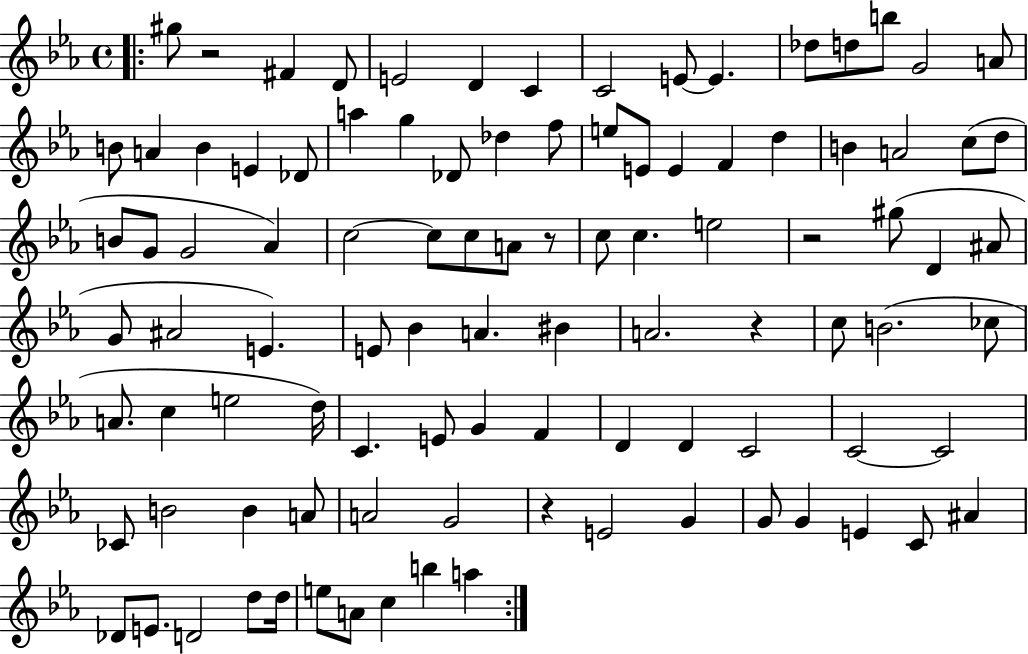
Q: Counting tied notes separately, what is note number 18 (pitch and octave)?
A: E4